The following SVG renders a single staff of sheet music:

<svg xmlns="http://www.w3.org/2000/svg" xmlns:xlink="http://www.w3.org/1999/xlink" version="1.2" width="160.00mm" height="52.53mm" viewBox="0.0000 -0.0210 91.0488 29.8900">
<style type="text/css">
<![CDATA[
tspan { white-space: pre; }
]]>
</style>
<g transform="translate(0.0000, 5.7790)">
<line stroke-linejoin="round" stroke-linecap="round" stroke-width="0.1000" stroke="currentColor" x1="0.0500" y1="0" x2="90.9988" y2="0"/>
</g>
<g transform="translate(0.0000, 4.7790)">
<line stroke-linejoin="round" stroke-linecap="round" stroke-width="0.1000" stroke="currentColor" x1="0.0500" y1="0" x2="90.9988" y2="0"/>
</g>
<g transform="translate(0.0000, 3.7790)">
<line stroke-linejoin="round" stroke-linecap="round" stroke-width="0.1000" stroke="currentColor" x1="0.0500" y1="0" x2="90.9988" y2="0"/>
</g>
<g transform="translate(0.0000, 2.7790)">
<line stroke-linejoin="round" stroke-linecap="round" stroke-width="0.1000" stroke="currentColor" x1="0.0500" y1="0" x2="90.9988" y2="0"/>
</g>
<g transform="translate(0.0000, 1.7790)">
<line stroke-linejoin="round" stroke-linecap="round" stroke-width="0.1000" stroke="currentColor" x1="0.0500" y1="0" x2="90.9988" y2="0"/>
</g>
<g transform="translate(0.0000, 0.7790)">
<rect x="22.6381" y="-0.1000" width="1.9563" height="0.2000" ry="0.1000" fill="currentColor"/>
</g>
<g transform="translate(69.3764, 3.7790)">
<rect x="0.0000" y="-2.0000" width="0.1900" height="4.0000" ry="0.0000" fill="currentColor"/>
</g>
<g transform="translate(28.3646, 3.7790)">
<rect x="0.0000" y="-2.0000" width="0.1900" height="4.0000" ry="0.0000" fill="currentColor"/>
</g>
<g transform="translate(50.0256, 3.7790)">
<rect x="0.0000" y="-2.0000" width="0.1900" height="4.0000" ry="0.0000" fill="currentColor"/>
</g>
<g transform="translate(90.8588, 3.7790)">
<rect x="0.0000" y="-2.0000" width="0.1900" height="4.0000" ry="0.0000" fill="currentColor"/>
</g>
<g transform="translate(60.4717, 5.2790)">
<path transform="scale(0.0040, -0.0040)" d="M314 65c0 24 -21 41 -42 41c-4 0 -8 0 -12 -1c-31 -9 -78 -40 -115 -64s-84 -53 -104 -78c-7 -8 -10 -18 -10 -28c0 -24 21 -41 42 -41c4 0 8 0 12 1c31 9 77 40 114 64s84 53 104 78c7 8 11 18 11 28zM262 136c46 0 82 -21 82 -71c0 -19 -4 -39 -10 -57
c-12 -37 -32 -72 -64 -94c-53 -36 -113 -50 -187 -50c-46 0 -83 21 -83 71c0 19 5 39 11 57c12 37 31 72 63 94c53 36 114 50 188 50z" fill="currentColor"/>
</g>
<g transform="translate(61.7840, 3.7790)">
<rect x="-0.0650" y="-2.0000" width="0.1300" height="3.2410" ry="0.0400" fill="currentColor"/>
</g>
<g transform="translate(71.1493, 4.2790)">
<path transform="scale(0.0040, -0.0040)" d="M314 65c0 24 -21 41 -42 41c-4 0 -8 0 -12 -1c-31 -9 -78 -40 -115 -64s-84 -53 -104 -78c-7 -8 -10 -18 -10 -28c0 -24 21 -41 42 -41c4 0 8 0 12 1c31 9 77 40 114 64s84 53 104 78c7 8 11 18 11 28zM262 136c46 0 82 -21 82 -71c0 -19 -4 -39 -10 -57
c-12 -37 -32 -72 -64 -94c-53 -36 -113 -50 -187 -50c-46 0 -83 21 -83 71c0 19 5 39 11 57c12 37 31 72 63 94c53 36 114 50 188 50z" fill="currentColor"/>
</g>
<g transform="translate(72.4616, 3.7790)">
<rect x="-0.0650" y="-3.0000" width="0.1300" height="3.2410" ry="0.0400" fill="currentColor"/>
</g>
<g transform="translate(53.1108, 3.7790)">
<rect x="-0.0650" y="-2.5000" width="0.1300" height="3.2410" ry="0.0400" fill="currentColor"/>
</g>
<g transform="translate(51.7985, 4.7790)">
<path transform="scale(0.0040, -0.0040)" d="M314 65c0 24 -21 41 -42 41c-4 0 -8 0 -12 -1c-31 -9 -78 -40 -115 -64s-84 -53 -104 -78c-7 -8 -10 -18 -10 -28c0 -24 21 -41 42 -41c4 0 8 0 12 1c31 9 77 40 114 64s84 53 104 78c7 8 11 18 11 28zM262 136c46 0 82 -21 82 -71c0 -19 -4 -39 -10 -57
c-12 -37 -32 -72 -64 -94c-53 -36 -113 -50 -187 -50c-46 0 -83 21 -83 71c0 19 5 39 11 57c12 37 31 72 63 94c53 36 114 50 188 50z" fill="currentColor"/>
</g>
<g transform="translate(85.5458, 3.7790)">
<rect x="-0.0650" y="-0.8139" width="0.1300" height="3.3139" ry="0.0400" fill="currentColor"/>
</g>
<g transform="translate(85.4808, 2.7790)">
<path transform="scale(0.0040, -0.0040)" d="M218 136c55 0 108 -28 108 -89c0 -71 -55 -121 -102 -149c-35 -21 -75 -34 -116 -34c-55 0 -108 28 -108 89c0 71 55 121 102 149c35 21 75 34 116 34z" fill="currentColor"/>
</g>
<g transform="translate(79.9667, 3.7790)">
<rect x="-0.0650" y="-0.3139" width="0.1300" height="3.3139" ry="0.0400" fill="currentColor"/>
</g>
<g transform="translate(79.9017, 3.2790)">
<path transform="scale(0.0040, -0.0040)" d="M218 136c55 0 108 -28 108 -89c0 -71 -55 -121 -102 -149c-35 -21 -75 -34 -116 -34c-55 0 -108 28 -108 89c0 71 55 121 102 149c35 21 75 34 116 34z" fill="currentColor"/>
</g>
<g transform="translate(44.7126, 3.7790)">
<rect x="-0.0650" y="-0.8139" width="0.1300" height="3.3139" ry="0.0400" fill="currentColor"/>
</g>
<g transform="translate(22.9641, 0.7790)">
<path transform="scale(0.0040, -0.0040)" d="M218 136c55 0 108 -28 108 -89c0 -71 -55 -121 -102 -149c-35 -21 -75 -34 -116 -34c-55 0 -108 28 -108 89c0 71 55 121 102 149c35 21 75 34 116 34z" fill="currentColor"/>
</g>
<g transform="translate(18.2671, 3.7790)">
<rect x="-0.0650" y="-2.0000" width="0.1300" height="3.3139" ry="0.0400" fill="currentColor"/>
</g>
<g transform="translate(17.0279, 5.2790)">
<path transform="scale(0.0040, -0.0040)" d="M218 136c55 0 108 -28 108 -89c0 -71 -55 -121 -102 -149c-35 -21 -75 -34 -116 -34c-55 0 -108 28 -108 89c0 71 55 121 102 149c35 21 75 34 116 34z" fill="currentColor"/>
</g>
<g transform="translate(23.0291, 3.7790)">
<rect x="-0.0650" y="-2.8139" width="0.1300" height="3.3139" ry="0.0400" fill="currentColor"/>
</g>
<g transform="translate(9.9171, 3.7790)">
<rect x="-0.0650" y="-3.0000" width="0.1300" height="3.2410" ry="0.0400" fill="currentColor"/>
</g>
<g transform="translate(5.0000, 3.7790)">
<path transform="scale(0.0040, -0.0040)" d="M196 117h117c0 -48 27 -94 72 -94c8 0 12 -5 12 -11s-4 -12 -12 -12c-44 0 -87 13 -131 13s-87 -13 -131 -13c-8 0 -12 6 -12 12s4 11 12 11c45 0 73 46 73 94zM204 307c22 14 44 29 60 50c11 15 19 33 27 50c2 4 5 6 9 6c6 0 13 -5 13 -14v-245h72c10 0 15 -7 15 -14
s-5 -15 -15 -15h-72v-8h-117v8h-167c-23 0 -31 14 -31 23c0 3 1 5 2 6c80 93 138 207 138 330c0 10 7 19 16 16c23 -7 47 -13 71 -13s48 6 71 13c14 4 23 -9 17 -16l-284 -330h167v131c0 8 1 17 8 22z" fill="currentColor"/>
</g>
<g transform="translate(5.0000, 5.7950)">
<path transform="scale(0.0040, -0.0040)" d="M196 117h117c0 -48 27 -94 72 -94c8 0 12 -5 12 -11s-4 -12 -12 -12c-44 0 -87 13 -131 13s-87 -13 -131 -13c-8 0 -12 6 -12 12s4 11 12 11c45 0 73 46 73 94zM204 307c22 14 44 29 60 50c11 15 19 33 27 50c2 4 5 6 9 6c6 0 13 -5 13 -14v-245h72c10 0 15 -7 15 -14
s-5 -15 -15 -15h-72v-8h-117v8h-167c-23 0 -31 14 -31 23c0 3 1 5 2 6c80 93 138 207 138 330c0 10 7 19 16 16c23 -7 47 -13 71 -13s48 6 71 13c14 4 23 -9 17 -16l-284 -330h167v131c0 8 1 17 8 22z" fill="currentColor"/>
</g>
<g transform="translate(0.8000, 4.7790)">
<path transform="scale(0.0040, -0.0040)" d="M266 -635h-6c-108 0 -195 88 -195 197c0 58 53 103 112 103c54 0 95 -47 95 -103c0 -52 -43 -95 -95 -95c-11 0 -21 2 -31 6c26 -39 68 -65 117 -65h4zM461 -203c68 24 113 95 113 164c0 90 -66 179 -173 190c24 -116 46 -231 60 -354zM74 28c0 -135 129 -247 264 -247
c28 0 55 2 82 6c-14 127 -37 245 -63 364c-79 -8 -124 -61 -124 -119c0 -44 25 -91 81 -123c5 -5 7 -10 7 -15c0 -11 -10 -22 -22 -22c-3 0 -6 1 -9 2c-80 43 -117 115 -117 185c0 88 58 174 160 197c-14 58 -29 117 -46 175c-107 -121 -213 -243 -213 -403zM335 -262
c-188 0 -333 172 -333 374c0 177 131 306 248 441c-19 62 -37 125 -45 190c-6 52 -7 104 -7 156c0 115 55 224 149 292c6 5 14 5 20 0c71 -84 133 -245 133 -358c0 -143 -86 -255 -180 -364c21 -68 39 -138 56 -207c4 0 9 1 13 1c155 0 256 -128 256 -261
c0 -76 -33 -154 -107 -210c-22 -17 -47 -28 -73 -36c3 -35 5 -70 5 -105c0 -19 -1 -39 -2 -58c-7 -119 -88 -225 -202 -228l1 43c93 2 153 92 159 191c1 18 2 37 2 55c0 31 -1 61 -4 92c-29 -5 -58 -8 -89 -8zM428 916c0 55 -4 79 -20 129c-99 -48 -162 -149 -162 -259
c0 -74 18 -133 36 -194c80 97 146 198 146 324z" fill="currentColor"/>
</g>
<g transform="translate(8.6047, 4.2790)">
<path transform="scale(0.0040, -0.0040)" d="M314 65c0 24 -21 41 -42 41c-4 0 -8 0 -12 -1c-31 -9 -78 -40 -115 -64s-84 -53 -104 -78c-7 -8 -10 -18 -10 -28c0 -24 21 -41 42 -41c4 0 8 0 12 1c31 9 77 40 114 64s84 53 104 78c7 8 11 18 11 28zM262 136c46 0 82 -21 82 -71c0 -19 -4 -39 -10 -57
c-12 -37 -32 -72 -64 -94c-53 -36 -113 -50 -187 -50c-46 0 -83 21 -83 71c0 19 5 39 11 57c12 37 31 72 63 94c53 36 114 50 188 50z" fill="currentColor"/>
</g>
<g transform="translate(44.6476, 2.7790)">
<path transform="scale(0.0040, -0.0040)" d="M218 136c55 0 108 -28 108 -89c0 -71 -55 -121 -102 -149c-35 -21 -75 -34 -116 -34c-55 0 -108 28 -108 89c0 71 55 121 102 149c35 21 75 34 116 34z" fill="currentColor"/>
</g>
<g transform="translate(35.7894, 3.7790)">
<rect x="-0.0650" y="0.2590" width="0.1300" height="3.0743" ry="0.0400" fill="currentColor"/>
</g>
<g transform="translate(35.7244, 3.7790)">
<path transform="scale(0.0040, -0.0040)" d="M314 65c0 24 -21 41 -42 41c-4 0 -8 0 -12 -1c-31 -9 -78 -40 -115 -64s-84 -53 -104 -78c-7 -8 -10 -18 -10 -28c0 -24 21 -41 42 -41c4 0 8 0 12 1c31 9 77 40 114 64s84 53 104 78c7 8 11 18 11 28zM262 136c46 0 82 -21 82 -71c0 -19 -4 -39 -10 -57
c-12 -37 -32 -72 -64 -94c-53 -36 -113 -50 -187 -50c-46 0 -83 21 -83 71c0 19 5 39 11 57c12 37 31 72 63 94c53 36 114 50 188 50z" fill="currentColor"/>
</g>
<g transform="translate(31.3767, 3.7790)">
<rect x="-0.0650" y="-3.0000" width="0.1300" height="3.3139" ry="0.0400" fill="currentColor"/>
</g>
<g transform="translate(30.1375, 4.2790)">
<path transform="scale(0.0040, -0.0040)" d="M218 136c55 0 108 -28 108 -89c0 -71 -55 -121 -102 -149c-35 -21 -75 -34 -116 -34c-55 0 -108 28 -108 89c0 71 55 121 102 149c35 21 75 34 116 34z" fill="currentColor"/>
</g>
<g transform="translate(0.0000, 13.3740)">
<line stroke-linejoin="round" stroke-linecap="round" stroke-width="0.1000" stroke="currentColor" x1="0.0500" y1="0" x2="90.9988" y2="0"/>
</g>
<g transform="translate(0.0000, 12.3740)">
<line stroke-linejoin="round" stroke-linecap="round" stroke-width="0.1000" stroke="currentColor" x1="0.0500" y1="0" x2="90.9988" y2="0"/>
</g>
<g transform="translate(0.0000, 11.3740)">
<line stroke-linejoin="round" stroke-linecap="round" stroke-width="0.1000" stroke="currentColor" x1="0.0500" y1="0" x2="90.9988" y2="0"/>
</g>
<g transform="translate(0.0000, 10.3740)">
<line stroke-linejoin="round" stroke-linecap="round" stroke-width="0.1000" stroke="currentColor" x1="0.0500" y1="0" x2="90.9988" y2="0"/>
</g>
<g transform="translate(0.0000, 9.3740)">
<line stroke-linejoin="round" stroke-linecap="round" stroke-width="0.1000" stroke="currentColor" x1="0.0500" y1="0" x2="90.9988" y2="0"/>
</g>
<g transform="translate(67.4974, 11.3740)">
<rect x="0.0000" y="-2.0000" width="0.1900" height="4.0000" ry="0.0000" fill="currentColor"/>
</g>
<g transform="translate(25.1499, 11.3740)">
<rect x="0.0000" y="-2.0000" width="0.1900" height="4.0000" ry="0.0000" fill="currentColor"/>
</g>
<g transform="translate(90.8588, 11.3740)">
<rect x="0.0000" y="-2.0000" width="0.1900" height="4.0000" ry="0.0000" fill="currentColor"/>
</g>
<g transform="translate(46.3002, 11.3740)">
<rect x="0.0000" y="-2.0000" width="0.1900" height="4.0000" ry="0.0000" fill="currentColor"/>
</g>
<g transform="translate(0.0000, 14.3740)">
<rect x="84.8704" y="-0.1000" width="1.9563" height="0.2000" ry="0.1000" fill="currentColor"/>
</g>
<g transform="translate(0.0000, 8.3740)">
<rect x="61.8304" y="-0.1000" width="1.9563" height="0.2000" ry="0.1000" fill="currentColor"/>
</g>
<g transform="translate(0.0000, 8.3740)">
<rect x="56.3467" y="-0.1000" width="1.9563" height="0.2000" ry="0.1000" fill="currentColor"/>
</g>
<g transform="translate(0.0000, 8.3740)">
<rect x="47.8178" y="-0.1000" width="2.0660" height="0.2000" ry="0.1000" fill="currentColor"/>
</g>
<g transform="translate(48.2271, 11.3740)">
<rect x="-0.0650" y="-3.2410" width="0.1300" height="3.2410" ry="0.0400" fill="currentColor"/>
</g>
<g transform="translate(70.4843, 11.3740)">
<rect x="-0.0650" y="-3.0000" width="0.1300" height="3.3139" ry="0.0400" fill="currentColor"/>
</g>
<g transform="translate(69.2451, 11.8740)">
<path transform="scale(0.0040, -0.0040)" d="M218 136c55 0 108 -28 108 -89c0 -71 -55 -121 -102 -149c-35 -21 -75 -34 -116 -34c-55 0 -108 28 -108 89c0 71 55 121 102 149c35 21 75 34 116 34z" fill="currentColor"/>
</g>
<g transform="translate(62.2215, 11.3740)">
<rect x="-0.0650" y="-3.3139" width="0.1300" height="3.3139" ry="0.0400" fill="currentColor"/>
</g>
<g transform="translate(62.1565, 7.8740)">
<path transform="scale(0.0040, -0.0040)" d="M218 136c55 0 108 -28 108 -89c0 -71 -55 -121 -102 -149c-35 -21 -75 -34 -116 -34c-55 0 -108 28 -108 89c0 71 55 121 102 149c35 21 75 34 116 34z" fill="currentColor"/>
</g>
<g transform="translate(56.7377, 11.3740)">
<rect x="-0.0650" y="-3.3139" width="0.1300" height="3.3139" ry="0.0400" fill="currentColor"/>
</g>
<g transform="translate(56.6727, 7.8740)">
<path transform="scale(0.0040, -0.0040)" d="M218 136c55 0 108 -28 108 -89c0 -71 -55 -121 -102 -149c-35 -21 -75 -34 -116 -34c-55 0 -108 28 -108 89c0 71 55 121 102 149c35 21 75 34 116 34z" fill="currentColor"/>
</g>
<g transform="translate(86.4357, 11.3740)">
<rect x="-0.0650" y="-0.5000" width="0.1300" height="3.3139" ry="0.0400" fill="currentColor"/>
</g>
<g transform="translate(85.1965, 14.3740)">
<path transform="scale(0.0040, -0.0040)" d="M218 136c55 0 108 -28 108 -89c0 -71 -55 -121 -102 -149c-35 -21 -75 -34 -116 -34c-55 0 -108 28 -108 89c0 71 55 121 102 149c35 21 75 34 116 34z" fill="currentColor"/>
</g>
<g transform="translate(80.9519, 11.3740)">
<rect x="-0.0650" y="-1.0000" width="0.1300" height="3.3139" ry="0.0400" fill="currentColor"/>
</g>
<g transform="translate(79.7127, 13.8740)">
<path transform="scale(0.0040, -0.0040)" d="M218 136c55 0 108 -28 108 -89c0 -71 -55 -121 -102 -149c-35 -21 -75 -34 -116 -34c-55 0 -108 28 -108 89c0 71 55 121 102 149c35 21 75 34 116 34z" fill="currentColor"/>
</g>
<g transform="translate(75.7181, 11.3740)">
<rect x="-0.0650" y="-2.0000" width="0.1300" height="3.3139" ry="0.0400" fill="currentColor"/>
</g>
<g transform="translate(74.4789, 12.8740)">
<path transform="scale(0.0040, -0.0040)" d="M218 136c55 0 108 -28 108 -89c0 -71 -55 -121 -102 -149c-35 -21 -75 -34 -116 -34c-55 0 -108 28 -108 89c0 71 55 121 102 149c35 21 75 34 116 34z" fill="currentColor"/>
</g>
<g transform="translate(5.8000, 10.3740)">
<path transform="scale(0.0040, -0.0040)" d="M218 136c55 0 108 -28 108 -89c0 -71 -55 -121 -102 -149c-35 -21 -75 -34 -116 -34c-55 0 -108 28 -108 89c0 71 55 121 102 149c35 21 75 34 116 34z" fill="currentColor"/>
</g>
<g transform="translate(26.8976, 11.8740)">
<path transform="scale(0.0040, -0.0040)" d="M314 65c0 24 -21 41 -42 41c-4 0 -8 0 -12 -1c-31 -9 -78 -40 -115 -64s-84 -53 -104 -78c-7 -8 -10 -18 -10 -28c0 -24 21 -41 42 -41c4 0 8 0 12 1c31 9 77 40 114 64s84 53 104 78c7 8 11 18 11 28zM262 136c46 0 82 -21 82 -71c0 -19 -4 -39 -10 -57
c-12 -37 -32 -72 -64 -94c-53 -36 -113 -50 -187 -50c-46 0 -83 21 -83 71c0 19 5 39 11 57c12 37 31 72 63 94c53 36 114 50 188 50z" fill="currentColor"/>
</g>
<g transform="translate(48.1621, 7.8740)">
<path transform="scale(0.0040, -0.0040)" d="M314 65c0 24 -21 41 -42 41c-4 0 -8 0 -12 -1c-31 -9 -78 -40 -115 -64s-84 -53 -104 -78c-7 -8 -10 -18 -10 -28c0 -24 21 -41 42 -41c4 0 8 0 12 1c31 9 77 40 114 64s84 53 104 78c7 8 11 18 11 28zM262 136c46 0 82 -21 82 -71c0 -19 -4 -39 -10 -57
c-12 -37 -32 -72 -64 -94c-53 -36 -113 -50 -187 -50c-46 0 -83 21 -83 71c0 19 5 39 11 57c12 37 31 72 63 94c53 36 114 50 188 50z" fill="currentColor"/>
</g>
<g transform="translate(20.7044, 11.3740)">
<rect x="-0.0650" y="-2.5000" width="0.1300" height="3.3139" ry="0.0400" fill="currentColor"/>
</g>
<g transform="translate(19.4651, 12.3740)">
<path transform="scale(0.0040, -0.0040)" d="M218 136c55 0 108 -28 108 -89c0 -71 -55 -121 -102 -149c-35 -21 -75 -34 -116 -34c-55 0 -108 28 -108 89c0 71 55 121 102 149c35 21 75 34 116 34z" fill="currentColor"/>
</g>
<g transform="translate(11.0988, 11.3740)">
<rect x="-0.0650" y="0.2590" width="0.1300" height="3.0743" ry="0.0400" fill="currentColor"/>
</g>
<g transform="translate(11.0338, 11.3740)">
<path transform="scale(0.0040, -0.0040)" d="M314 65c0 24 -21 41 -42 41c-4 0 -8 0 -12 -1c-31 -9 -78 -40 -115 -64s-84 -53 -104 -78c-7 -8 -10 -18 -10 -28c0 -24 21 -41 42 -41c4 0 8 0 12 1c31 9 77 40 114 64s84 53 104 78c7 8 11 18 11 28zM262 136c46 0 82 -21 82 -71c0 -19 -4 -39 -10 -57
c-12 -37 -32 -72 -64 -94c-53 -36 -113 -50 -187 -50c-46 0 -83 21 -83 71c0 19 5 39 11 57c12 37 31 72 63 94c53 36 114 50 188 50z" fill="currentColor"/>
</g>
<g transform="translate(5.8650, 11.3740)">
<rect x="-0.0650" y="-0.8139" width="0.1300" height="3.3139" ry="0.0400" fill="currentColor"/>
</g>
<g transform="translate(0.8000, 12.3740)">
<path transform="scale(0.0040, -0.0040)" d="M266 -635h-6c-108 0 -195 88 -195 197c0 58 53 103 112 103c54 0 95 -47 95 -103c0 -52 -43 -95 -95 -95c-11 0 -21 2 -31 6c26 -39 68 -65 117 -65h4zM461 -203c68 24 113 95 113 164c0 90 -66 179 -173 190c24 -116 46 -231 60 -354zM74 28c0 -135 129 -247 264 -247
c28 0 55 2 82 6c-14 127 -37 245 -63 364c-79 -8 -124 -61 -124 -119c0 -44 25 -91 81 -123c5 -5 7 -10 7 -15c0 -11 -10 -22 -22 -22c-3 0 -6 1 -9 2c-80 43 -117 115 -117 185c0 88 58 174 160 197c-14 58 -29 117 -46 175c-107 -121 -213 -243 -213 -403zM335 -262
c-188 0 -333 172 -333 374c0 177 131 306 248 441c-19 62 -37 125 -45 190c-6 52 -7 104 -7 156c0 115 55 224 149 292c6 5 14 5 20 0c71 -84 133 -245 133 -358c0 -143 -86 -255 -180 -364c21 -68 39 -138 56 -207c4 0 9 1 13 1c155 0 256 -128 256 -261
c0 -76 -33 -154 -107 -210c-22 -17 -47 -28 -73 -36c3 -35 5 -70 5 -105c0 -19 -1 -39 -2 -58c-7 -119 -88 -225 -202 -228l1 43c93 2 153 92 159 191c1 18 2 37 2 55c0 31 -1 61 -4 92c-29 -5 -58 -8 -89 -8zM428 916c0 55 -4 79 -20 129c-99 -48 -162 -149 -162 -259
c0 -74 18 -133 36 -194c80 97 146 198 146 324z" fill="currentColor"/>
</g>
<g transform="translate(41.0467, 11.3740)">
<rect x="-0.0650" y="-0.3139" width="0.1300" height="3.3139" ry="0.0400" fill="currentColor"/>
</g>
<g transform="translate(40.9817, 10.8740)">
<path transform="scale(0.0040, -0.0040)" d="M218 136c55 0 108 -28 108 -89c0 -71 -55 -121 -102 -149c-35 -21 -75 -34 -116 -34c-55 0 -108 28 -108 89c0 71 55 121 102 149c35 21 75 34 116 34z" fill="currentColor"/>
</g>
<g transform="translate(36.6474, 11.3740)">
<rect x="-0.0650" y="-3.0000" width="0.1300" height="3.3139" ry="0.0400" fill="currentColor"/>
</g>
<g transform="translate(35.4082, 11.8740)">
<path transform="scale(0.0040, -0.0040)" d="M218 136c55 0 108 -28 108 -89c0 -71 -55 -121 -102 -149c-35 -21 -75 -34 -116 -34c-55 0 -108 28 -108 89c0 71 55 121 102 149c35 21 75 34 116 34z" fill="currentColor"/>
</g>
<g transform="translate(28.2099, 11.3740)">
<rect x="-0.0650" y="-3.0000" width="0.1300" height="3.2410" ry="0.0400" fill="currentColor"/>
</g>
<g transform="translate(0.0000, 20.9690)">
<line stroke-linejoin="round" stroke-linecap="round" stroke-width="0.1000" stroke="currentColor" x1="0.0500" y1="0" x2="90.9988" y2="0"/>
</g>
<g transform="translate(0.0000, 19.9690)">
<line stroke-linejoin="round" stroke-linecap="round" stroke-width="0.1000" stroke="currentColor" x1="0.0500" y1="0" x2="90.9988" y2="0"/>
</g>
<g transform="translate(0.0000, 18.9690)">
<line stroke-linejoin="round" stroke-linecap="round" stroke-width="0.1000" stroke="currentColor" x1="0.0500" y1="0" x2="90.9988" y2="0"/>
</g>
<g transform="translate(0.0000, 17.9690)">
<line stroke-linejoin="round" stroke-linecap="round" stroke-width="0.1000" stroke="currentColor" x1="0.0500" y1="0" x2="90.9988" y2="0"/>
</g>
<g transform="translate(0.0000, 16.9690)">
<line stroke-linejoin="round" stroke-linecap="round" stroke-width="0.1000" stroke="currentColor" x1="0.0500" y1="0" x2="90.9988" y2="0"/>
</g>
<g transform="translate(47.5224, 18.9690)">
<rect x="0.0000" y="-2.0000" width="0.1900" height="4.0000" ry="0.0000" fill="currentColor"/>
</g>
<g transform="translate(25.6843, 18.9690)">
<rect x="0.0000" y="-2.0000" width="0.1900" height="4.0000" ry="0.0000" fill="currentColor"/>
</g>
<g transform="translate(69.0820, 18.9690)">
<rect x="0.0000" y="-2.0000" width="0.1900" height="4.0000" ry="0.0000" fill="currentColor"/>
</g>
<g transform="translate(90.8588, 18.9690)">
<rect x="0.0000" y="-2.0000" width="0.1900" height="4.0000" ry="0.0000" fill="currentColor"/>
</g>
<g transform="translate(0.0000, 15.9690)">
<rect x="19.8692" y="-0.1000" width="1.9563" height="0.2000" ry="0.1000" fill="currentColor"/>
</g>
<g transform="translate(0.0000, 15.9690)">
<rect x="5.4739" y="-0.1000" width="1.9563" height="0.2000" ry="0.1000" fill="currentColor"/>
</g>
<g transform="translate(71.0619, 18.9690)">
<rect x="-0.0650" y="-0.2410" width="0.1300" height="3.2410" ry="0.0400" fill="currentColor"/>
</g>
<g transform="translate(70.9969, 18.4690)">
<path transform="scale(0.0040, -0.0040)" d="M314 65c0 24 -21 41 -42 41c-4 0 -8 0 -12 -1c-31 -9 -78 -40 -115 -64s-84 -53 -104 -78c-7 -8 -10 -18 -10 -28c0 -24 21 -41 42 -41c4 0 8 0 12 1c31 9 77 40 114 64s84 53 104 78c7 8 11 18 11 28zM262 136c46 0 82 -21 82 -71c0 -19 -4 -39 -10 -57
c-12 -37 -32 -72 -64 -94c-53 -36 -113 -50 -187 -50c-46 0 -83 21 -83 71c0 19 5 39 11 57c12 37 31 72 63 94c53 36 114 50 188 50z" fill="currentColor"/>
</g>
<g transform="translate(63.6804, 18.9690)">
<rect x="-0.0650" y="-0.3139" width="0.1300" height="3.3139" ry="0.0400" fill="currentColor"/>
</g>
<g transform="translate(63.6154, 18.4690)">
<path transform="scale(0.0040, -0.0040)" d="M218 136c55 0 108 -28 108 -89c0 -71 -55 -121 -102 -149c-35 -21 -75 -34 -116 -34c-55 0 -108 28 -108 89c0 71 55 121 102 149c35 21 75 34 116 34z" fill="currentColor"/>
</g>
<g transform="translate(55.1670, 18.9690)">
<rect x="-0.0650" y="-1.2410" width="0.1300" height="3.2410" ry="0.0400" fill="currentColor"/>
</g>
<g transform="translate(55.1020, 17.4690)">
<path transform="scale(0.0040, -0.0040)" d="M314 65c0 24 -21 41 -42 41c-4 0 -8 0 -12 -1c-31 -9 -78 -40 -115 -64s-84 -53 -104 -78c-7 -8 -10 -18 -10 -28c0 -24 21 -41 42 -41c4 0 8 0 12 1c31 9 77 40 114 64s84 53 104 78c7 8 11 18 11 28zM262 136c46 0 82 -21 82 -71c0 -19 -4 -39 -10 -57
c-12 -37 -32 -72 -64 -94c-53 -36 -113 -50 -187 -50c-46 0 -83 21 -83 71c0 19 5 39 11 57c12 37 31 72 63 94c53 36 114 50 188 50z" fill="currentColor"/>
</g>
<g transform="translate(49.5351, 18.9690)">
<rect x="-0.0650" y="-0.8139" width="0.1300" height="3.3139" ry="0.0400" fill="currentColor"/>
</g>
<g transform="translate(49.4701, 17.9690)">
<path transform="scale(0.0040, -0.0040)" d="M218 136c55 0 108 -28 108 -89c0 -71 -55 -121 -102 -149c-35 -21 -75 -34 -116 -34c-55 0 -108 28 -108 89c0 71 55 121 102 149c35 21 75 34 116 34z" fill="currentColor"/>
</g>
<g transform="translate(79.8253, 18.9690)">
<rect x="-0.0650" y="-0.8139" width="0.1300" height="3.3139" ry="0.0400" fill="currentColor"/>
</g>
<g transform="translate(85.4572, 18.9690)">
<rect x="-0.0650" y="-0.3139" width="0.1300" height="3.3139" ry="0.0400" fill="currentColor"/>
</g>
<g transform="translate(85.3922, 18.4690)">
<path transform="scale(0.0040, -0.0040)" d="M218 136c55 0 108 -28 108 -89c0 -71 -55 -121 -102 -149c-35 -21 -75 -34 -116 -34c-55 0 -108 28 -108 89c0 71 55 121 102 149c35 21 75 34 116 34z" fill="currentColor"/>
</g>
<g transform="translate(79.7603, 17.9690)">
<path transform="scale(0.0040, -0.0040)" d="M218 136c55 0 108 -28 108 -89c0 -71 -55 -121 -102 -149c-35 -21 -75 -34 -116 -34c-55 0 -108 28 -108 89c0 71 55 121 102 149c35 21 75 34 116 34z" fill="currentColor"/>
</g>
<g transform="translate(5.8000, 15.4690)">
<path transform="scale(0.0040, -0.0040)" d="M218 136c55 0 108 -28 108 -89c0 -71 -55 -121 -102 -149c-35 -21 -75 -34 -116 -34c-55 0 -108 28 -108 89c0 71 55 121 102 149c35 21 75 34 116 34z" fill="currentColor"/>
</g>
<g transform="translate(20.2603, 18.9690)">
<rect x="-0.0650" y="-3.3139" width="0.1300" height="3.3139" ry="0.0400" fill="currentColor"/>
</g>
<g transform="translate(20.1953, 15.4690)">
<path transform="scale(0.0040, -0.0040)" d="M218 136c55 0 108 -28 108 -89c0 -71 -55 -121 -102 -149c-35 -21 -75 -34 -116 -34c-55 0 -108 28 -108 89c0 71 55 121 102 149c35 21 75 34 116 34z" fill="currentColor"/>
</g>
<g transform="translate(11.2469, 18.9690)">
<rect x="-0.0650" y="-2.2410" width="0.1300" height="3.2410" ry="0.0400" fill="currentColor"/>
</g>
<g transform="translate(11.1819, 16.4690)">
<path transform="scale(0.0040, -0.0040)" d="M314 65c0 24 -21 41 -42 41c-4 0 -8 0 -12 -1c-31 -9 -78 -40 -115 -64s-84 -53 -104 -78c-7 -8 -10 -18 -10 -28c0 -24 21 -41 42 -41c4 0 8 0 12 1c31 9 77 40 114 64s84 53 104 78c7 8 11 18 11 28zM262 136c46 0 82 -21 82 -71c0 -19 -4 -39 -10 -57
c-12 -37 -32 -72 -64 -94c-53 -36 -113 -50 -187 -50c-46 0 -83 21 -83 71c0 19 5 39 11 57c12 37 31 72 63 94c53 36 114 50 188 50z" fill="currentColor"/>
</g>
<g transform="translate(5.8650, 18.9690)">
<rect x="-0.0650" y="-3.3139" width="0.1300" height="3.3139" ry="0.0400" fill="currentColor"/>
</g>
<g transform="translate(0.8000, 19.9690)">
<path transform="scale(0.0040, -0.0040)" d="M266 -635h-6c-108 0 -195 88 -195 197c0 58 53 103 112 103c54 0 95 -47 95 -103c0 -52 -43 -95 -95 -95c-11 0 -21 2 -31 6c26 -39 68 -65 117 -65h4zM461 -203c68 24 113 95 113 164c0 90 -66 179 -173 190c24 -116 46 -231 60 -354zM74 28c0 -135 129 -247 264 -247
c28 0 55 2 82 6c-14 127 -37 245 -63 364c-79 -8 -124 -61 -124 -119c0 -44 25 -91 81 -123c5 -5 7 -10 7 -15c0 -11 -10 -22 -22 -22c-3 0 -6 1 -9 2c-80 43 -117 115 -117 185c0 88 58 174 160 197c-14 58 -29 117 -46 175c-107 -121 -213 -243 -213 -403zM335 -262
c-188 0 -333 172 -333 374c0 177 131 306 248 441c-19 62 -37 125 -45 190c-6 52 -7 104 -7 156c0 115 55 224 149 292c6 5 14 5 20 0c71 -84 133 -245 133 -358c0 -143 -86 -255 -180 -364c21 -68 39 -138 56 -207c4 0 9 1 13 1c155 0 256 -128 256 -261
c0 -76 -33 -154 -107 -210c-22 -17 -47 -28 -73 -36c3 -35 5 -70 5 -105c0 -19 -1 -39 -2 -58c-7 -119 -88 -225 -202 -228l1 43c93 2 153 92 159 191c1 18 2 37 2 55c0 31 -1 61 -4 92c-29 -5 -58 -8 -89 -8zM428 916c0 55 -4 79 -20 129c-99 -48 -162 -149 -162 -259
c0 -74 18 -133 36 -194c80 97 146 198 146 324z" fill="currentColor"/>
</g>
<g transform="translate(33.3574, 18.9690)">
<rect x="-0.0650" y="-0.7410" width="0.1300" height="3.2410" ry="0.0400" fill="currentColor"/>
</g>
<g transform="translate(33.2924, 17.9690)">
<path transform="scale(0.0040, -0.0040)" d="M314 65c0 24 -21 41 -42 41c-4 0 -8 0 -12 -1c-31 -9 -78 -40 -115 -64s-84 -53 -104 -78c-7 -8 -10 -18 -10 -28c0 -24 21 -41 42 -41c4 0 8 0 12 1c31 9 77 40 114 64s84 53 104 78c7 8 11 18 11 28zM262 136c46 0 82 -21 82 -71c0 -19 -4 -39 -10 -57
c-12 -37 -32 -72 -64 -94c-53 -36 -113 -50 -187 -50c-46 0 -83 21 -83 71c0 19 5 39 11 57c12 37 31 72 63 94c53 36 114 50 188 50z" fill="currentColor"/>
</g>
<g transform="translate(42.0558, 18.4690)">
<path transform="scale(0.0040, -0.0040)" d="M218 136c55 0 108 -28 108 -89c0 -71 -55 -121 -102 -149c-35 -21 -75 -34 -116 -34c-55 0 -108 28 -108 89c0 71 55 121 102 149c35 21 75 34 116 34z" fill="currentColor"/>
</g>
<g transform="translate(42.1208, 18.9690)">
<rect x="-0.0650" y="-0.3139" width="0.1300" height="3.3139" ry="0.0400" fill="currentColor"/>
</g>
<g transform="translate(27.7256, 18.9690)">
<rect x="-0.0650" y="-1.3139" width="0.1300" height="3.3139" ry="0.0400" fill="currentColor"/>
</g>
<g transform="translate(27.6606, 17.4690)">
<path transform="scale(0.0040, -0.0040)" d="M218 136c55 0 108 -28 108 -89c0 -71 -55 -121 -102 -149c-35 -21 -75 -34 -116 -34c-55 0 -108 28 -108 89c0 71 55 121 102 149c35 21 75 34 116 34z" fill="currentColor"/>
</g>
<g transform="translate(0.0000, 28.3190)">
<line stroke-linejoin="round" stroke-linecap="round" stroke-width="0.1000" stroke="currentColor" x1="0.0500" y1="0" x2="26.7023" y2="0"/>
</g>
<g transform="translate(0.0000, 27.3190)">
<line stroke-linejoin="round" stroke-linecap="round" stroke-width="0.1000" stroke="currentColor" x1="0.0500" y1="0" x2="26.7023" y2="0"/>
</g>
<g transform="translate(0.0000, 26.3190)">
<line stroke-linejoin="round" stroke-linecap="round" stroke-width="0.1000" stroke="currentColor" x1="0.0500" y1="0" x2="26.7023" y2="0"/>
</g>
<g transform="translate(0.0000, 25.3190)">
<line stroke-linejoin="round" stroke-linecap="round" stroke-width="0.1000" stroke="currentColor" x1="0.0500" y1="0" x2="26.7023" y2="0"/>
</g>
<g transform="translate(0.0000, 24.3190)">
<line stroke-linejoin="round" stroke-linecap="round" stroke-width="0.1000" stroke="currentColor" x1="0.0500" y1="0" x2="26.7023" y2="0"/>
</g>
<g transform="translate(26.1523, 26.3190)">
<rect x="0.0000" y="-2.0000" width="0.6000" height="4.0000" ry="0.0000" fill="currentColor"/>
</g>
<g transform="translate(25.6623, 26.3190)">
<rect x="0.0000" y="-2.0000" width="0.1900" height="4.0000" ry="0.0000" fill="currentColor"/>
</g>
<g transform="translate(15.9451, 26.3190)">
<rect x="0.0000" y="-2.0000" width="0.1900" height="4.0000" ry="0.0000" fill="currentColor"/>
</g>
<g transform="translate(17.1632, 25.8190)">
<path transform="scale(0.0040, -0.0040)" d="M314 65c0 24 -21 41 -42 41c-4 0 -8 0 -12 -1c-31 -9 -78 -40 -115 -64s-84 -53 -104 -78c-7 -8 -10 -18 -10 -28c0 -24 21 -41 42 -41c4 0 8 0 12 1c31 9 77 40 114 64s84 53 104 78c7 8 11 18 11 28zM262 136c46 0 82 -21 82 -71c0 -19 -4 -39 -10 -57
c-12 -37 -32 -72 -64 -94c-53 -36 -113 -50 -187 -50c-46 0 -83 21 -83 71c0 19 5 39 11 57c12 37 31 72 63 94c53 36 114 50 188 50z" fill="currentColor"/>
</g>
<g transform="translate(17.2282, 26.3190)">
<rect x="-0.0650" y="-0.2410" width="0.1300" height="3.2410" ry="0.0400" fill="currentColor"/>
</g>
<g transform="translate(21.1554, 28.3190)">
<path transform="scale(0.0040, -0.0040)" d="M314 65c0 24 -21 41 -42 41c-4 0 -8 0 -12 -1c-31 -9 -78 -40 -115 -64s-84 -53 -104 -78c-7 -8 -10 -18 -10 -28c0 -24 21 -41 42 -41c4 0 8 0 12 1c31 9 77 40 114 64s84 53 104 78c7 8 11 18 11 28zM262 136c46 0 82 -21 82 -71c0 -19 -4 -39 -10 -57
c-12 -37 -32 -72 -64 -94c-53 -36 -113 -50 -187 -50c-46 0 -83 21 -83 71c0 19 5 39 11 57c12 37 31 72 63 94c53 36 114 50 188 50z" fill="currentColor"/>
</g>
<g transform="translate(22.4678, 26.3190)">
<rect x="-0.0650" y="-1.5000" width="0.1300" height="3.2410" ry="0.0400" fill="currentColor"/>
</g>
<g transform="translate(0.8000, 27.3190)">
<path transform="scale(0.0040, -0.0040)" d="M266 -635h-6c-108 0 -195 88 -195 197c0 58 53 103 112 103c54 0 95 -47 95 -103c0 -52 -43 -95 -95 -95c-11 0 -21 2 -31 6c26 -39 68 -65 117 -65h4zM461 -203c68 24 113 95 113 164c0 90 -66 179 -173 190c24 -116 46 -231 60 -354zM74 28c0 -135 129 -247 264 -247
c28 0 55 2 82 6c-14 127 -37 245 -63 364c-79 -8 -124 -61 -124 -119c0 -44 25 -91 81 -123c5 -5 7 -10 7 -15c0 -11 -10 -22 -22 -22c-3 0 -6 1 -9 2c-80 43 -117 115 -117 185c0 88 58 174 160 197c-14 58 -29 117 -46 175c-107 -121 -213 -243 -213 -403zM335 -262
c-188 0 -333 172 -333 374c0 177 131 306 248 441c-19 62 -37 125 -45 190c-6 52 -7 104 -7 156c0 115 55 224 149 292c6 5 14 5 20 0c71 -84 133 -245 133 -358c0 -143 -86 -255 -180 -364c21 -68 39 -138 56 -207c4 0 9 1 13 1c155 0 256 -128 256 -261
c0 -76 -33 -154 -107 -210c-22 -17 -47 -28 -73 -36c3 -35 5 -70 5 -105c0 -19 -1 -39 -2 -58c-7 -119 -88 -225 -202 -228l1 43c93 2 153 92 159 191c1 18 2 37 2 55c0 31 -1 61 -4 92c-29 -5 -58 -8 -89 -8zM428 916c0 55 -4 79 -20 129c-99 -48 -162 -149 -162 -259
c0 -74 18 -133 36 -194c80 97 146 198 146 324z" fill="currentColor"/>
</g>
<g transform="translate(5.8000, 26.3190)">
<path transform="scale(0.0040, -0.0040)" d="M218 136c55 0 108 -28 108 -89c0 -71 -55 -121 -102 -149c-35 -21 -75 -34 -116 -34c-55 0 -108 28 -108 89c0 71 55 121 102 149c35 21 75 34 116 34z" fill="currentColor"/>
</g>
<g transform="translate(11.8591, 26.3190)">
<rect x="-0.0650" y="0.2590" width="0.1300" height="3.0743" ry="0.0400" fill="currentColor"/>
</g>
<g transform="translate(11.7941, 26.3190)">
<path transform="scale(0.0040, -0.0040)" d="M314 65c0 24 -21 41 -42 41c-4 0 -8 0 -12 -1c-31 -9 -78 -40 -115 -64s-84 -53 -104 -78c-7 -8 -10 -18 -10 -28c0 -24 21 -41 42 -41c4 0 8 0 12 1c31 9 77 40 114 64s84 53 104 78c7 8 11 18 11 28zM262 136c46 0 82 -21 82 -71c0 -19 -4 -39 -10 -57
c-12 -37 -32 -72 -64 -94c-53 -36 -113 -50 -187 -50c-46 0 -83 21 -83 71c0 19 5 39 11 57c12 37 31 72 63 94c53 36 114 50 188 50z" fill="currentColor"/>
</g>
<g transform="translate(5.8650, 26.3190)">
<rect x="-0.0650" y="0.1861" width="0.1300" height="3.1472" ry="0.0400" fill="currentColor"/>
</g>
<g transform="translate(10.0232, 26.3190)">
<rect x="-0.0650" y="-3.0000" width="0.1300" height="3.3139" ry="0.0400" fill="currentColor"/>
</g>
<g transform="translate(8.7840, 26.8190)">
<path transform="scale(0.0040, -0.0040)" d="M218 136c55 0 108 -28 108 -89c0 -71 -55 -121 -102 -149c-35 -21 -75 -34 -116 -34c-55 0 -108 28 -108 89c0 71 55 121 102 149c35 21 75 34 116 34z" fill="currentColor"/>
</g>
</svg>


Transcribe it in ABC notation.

X:1
T:
M:4/4
L:1/8
K:C
A4 F2 a2 | A2 B4 d2 | G4 F4 | A4 c2 d2 |
d2 B4 G2 | A4 A2 c2 | b4 b2 b2 | A2 F2 D2 C2 |
b2 g4 b2 | e2 d4 c2 | d2 e4 c2 | c4 d2 c2 |
B2 A2 B4 | c4 E4 |]